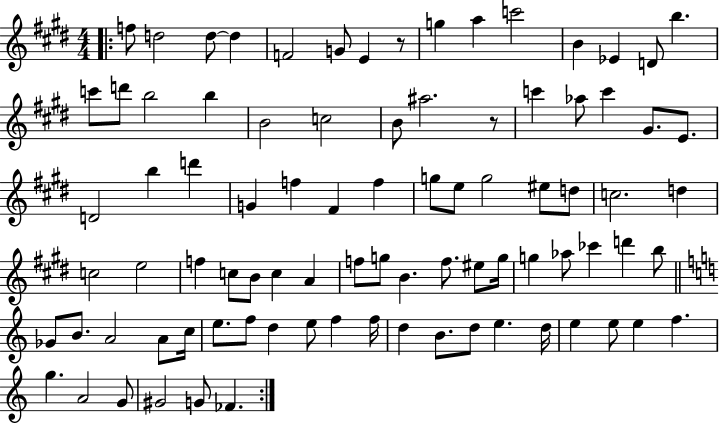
{
  \clef treble
  \numericTimeSignature
  \time 4/4
  \key e \major
  \repeat volta 2 { \bar ".|:" f''8 d''2 d''8~ d''4 | f'2 g'8 e'4 r8 | g''4 a''4 c'''2 | b'4 ees'4 d'8 b''4. | \break c'''8 d'''8 b''2 b''4 | b'2 c''2 | b'8 ais''2. r8 | c'''4 aes''8 c'''4 gis'8. e'8. | \break d'2 b''4 d'''4 | g'4 f''4 fis'4 f''4 | g''8 e''8 g''2 eis''8 d''8 | c''2. d''4 | \break c''2 e''2 | f''4 c''8 b'8 c''4 a'4 | f''8 g''8 b'4. f''8. eis''8 g''16 | g''4 aes''8 ces'''4 d'''4 b''8 | \break \bar "||" \break \key c \major ges'8 b'8. a'2 a'8 c''16 | e''8. f''8 d''4 e''8 f''4 f''16 | d''4 b'8. d''8 e''4. d''16 | e''4 e''8 e''4 f''4. | \break g''4. a'2 g'8 | gis'2 g'8 fes'4. | }
}